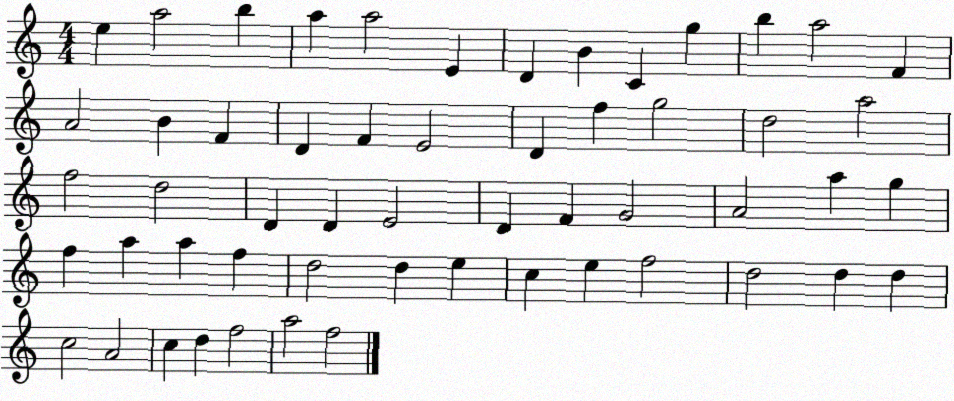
X:1
T:
M:4/4
L:1/8
K:C
e2 a4 b2 | a2 a4 E2 | D2 B2 C2 g2 | b2 a4 F2 |
A4 B2 F2 | D2 F2 E4 | D2 f2 g4 | d4 a4 |
f4 d4 | D2 D2 E4 | D2 F2 G4 | A4 a2 g2 |
f2 a2 a2 f2 | d4 d2 e2 | c2 e2 f4 | d4 d2 d2 |
c4 A4 | c2 d2 f4 | a4 f4 |]